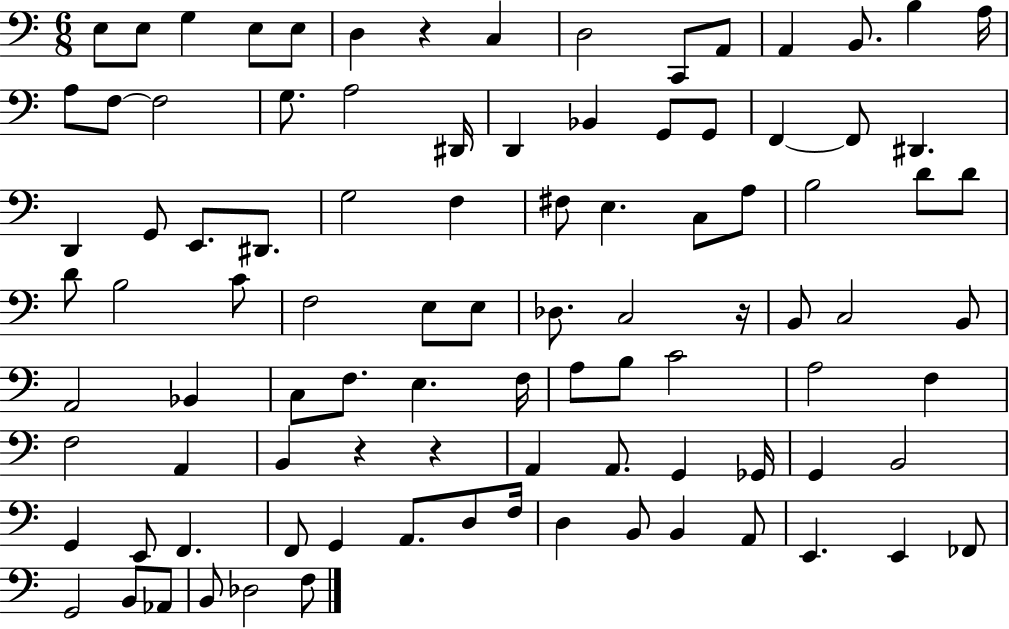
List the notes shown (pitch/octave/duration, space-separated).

E3/e E3/e G3/q E3/e E3/e D3/q R/q C3/q D3/h C2/e A2/e A2/q B2/e. B3/q A3/s A3/e F3/e F3/h G3/e. A3/h D#2/s D2/q Bb2/q G2/e G2/e F2/q F2/e D#2/q. D2/q G2/e E2/e. D#2/e. G3/h F3/q F#3/e E3/q. C3/e A3/e B3/h D4/e D4/e D4/e B3/h C4/e F3/h E3/e E3/e Db3/e. C3/h R/s B2/e C3/h B2/e A2/h Bb2/q C3/e F3/e. E3/q. F3/s A3/e B3/e C4/h A3/h F3/q F3/h A2/q B2/q R/q R/q A2/q A2/e. G2/q Gb2/s G2/q B2/h G2/q E2/e F2/q. F2/e G2/q A2/e. D3/e F3/s D3/q B2/e B2/q A2/e E2/q. E2/q Fb2/e G2/h B2/e Ab2/e B2/e Db3/h F3/e